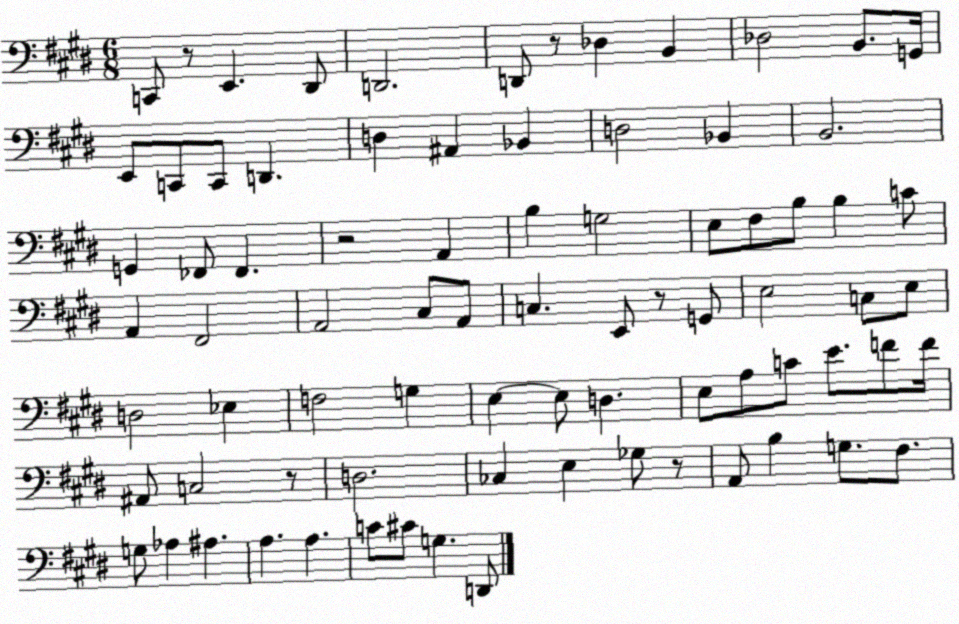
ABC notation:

X:1
T:
M:6/8
L:1/8
K:E clef=bass
=C,, z E,,3 D,, | =D,,6 | =D,, z _D,2 B,,2 | _D,4 B,,3/2 =G,,/2 |
E,, =C,, =C,, =D,,3 | =D,2 ^A,,2 _B,,2 | =D,4 _B,,2 | B,,6 |
=G,,2 _F,, _F,,3 | z4 A,,2 | B,2 =G,4 | E, F, B, B,2 =C |
A,,2 F,,4 | A,,4 C, A,, | =C,3 E,, z =G,, | E,4 =C, E, |
=D,4 _E,2 | =F,4 =G,2 | E,2- E, =D,3 | E, A, =C E3/2 =F =F/2 |
^A,, =C,4 z | =D,6 | _C,2 E,2 _G, z | A,, B,2 =G,3/2 F,3/2 |
=G, _A,2 ^A,3 | A,3 A,3 | =C ^C =G,3 =D,, |]